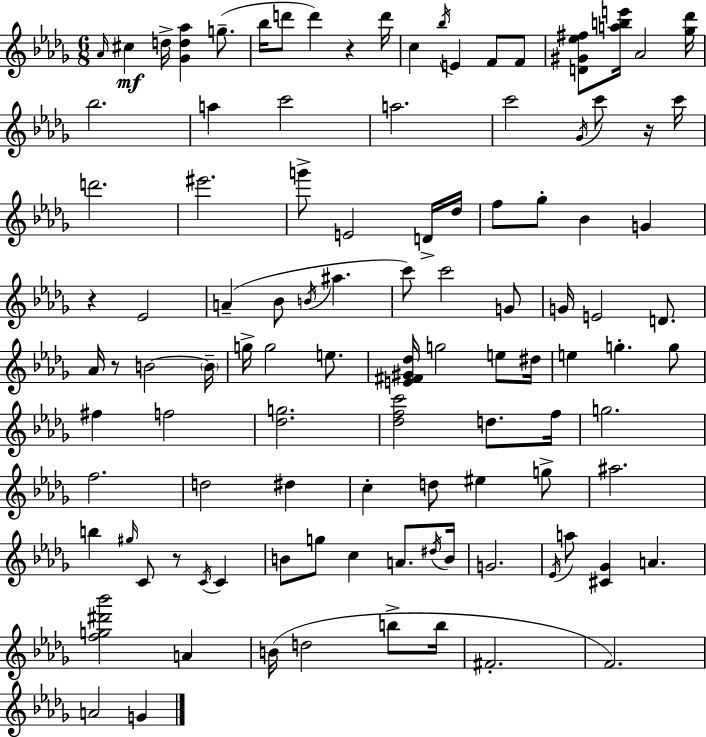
{Ab4/s} C#5/q D5/s [Gb4,D5,Ab5]/q G5/e. Bb5/s D6/e D6/q R/q D6/s C5/q {Bb5/s} E4/q F4/e F4/e [D4,G#4,Eb5,F#5]/e [A5,B5,E6]/s Ab4/h [Gb5,Db6]/s Bb5/h. A5/q C6/h A5/h. C6/h {Gb4/s} C6/e R/s C6/s D6/h. E#6/h. G6/e E4/h D4/s Db5/s F5/e Gb5/e Bb4/q G4/q R/q Eb4/h A4/q Bb4/e {B4/s} A#5/q. C6/e C6/h G4/e G4/s E4/h D4/e. Ab4/s R/e B4/h B4/s G5/s G5/h E5/e. [E4,F#4,G#4,Db5]/s G5/h E5/e D#5/s E5/q G5/q. G5/e F#5/q F5/h [Db5,G5]/h. [Db5,F5,C6]/h D5/e. F5/s G5/h. F5/h. D5/h D#5/q C5/q D5/e E#5/q G5/e A#5/h. B5/q {G#5/s} C4/e R/e {C4/s} C4/q B4/e G5/e C5/q A4/e. {D#5/s} B4/s G4/h. {Eb4/s} A5/e [C#4,Gb4]/q A4/q. [F5,G5,D#6,Bb6]/h A4/q B4/s D5/h B5/e B5/s F#4/h. F4/h. A4/h G4/q